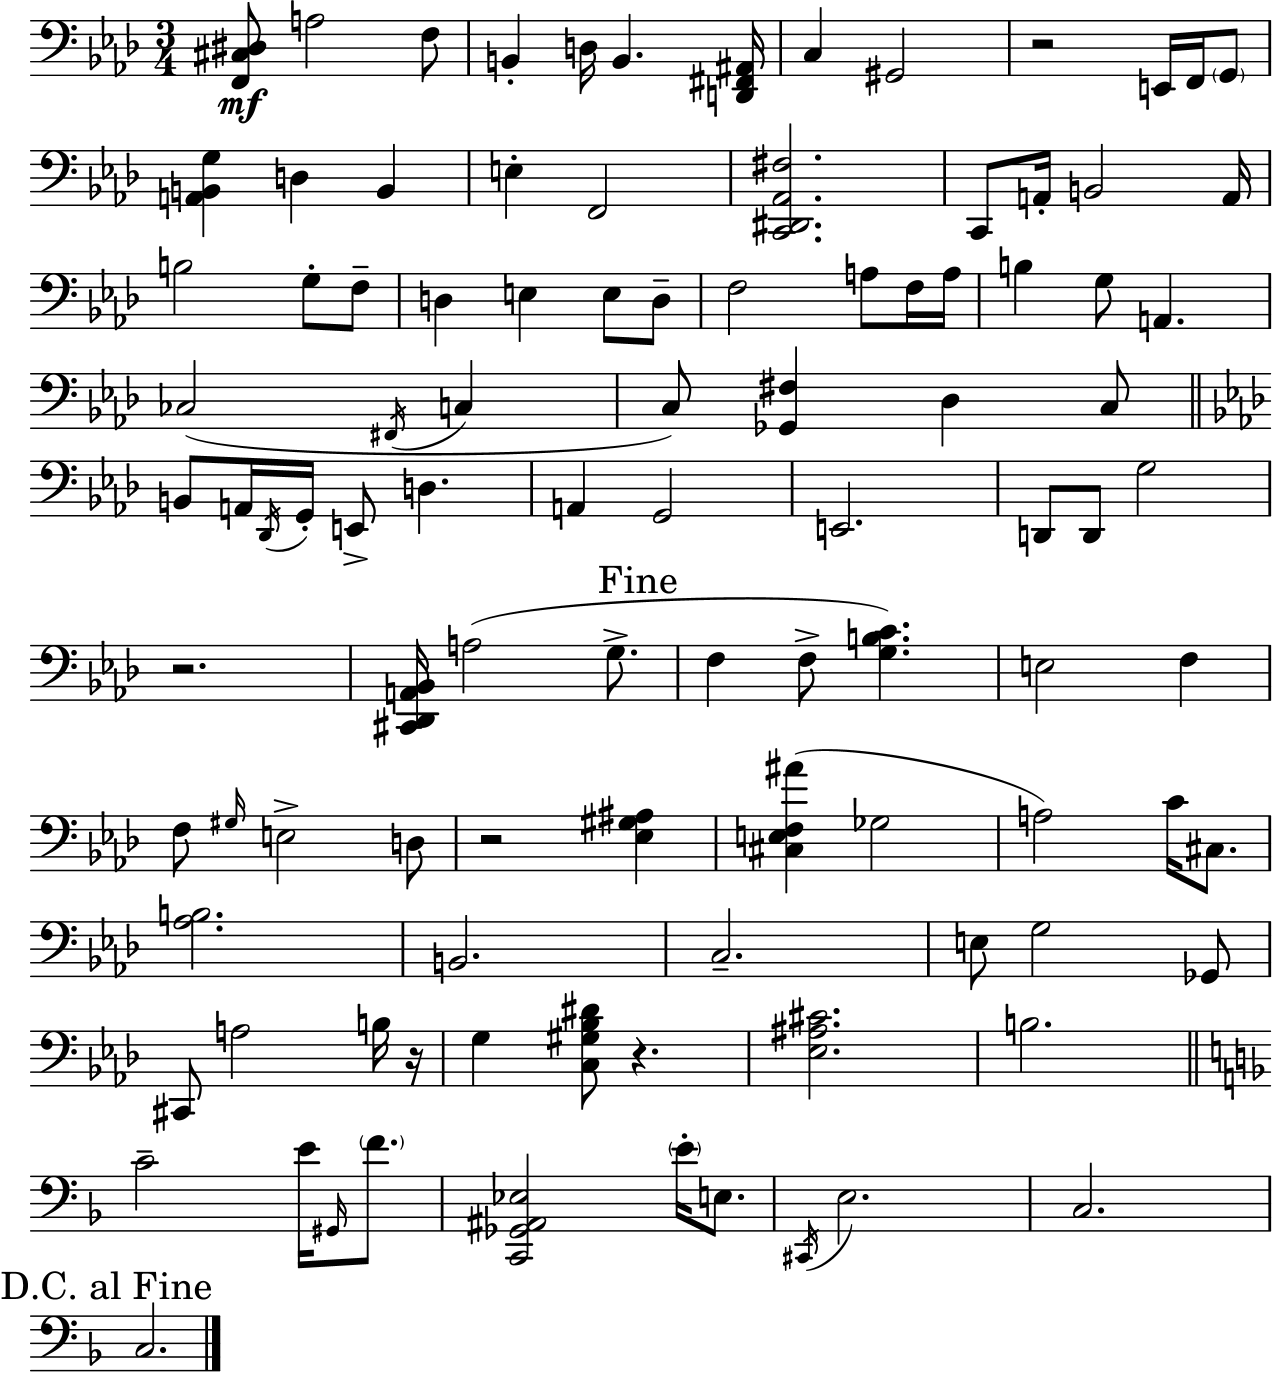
[F2,C#3,D#3]/e A3/h F3/e B2/q D3/s B2/q. [D2,F#2,A#2]/s C3/q G#2/h R/h E2/s F2/s G2/e [A2,B2,G3]/q D3/q B2/q E3/q F2/h [C2,D#2,Ab2,F#3]/h. C2/e A2/s B2/h A2/s B3/h G3/e F3/e D3/q E3/q E3/e D3/e F3/h A3/e F3/s A3/s B3/q G3/e A2/q. Cb3/h {F#2/s} C3/q C3/e [Gb2,F#3]/q Db3/q C3/e B2/e A2/s {Db2/s} G2/s E2/e D3/q. A2/q G2/h E2/h. D2/e D2/e G3/h R/h. [C#2,Db2,A2,Bb2]/s A3/h G3/e. F3/q F3/e [G3,B3,C4]/q. E3/h F3/q F3/e {G#3/s} E3/h D3/e R/h [Eb3,G#3,A#3]/q [C#3,E3,F3,A#4]/q Gb3/h A3/h C4/s C#3/e. [Ab3,B3]/h. B2/h. C3/h. E3/e G3/h Gb2/e C#2/e A3/h B3/s R/s G3/q [C3,G#3,Bb3,D#4]/e R/q. [Eb3,A#3,C#4]/h. B3/h. C4/h E4/s {G#2/s} F4/e. [C2,Gb2,A#2,Eb3]/h E4/s E3/e. {C#2/s} E3/h. C3/h. C3/h.